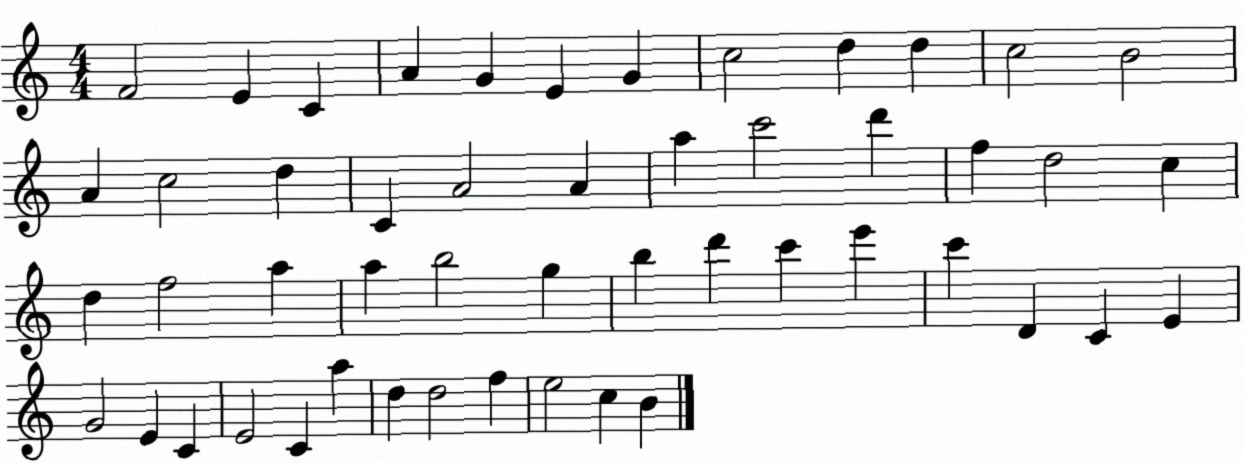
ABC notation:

X:1
T:
M:4/4
L:1/8
K:C
F4 E2 C2 | A2 G2 E2 G2 | c4 d2 d2 | c4 B4 |
A2 c4 d2 | C2 A4 A2 | a2 c'4 d'2 | f2 d4 c2 |
d2 f4 a2 | a2 b4 g2 | b2 d'2 c'2 e'2 | c'2 D2 C2 E2 |
G4 E2 C2 | E4 C2 a2 | d2 d4 f2 | e4 c2 B2 |]